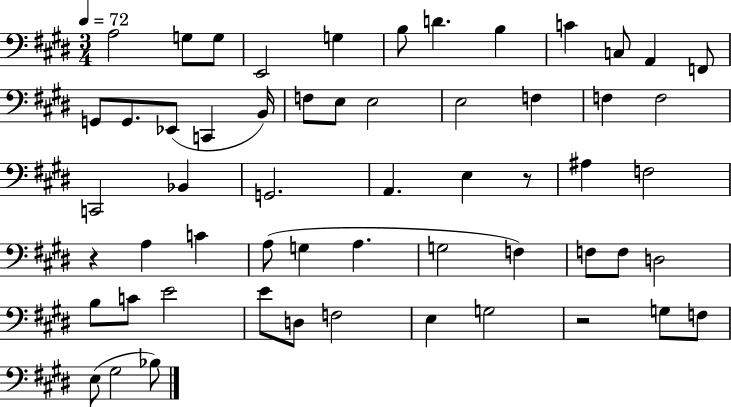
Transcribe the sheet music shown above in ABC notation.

X:1
T:
M:3/4
L:1/8
Q:1/4=72
K:E clef=bass
A,4 =G, =G, | E,,4 =G,2 | B, =D3 B,2 | =C2 =C, A,,2 =F,, |
=G,, =G,,3/2 (_E,, =C,,2 B,,/2) | =F, E, E,4 | E,4 =F,2 | =F,2 =F,4 |
=C,,4 _B,,2 | =G,,6 | A,,3 E,2 z | ^A,2 =F,4 |
z2 A,2 =C2 | (A, =G,2 A,3 | =G,4 =F,2) | =F, =F, =D,4 |
B, =C E4 | E =D, =F,4 | E,2 =G,4 | z4 =G, =F, |
(E, G,4 _B,) |]